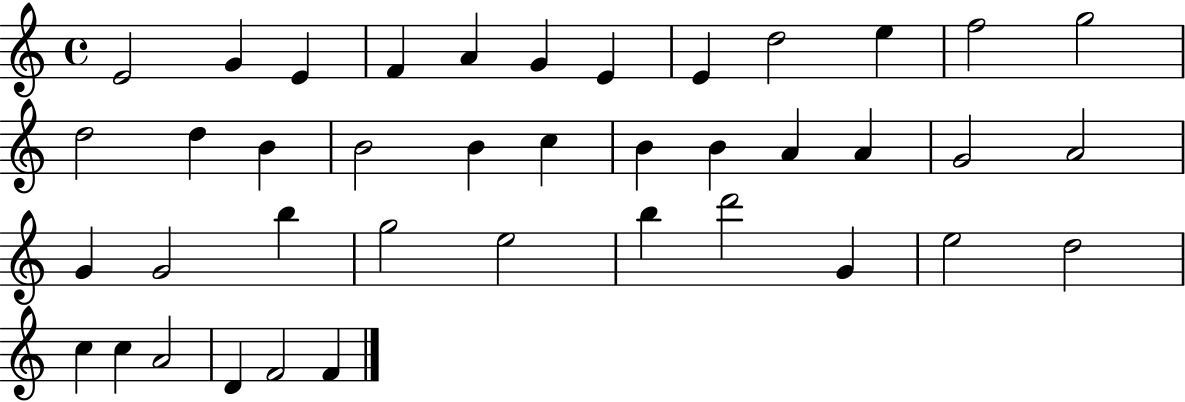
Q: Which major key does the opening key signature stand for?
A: C major